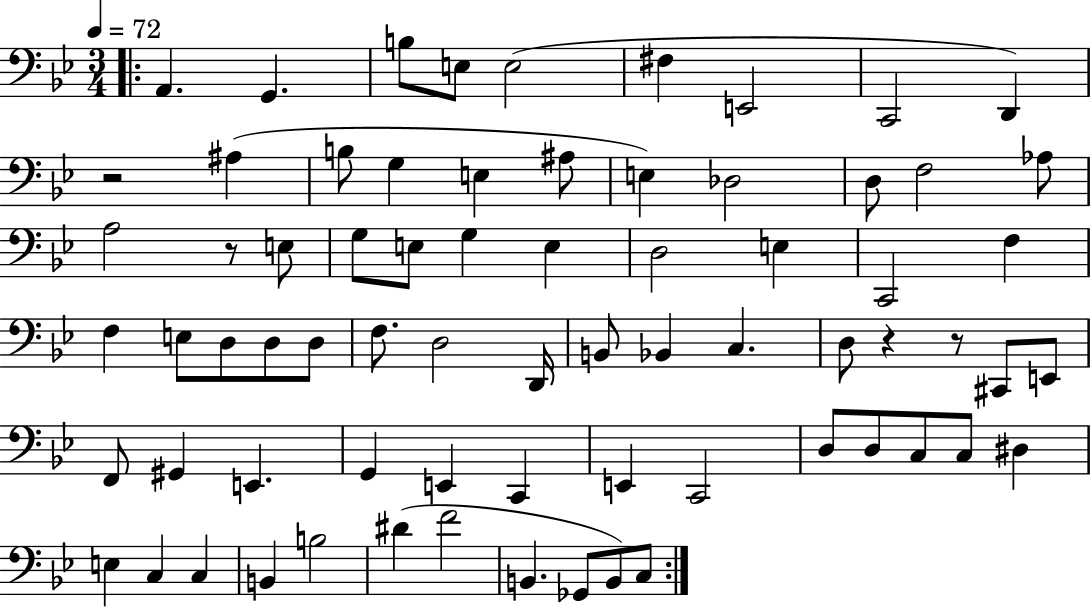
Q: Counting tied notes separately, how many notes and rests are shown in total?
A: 71